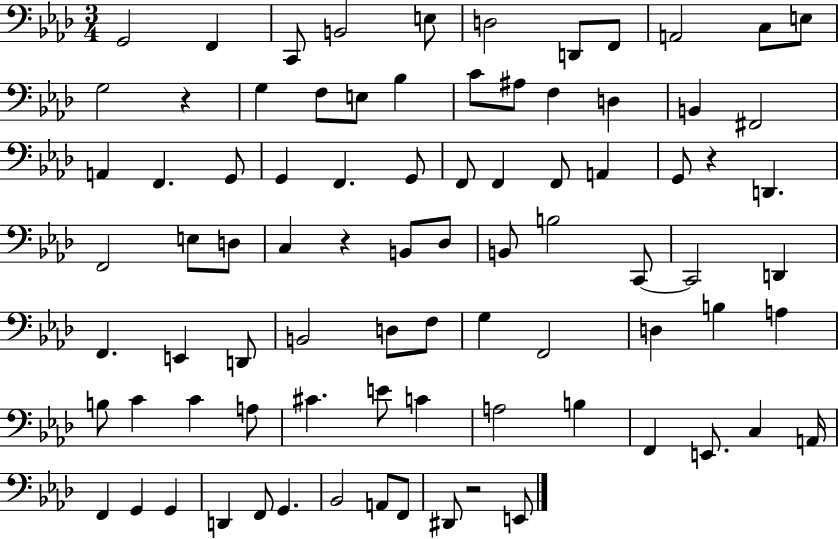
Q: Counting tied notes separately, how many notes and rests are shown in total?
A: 84